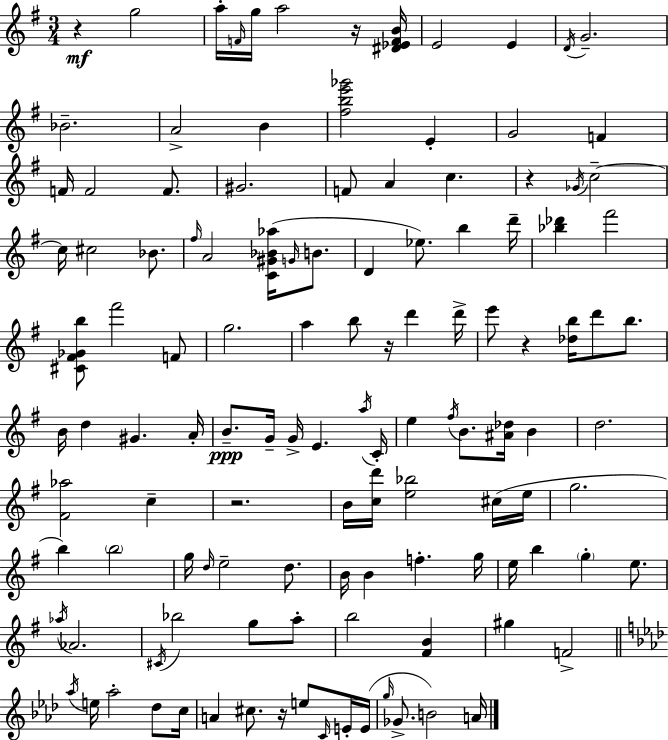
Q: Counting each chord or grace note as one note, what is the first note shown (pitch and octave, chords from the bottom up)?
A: G5